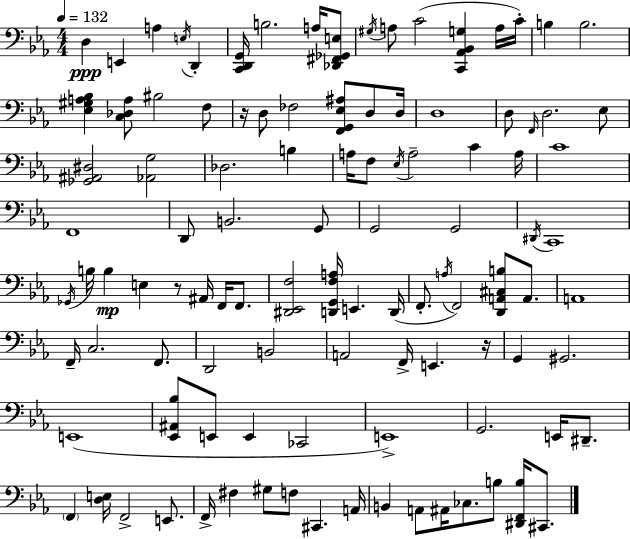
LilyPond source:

{
  \clef bass
  \numericTimeSignature
  \time 4/4
  \key ees \major
  \tempo 4 = 132
  d4\ppp e,4 a4 \acciaccatura { e16 } d,4-. | <c, d, g,>16 b2. a16 <des, fis, ges, e>8 | \acciaccatura { gis16 } a8 c'2( <c, aes, bes, g>4 a16 c'16-.) | b4 b2. | \break <ees gis a bes>4 <c des a>8 bis2 f8 | r16 d8 fes2 <f, g, ees ais>8 d8 d16 | d1 | d8 \grace { f,16 } d2. ees8 | \break <ges, ais, dis>2 <aes, g>2 | des2. b4 | a16 f8 \acciaccatura { ees16 } a2-- c'4 a16 | c'1 | \break f,1 | d,8 b,2. g,8 | g,2 g,2 | \acciaccatura { dis,16 } c,1 | \break \acciaccatura { ges,16 } b16 b4\mp e4 r8 ais,16 f,16 f,8. | <dis, ees, f>2 <d, g, f a>16 e,4. d,16( | f,8.-. \acciaccatura { a16 } f,2) <d, a, cis b>8 a,8. | a,1 | \break f,16-- c2. f,8. | d,2 b,2 | a,2 f,16-> e,4. r16 | g,4 gis,2. | \break e,1( | <ees, ais, bes>8 e,8 e,4 ces,2 | e,1->) | g,2. e,16 dis,8.-- | \break \parenthesize f,4 <d e>16 f,2-> e,8. | f,16-> fis4 gis8 f8 cis,4. a,16 | b,4 a,8 ais,16 ces8. b8 <dis, f, b>16 cis,8. | \bar "|."
}